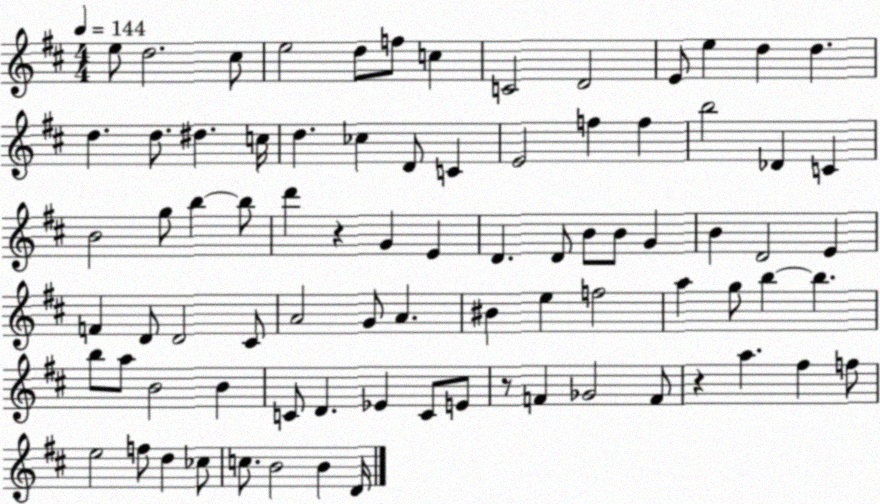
X:1
T:
M:4/4
L:1/8
Q:1/4=144
K:D
e d6 c | e4 d =f =c2 | =C4 D4 | E e2 d2 d3 |
d3 d3/2 ^d3 =c/2 | d3 _c2 D =C2 | E4 =f2 =f2 | b4 _D2 =C2 |
B4 g b2- b | d'2 z2 G2 E2 | D3 D B B G2 | B2 D4 E2 |
=F2 D D4 C | A4 G A3 | ^B2 e2 =f4 | a2 g b2- b3 |
b a B4 B2 | =C D3 _E2 =C =E | z =F2 _G4 =F | z2 a3 f2 =f |
e4 =f d2 _c | =c3/2 B4 B2 D/2 |]